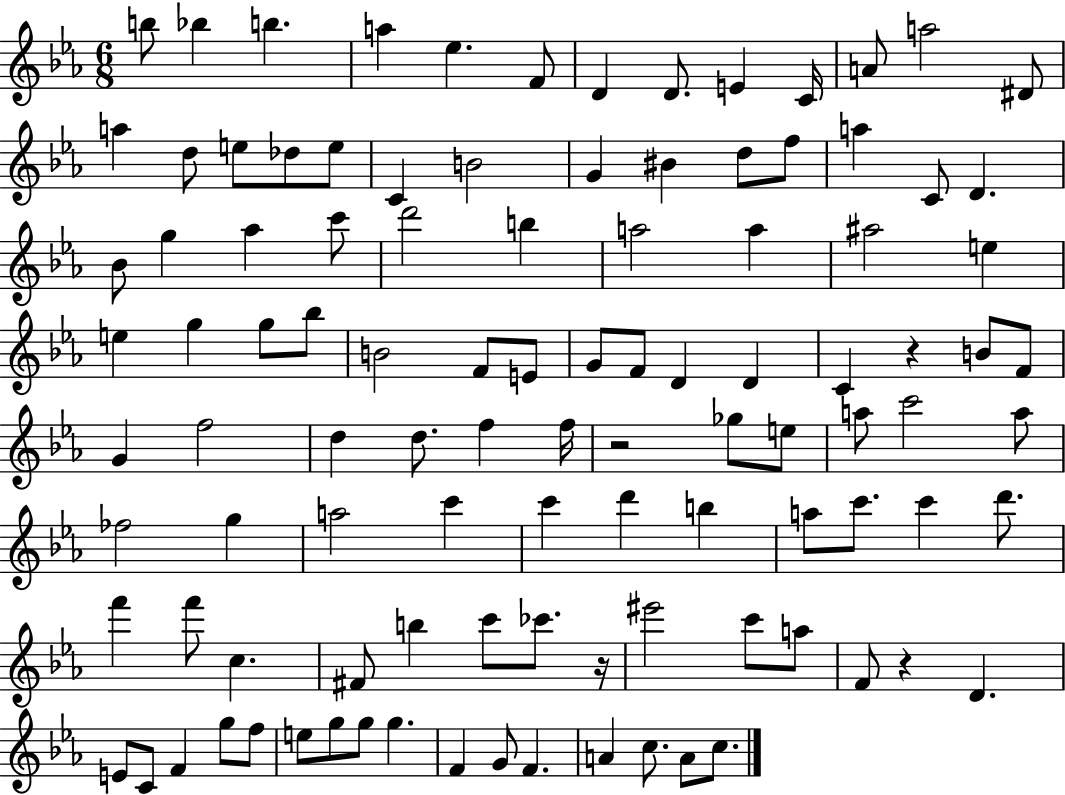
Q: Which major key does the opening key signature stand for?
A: Eb major